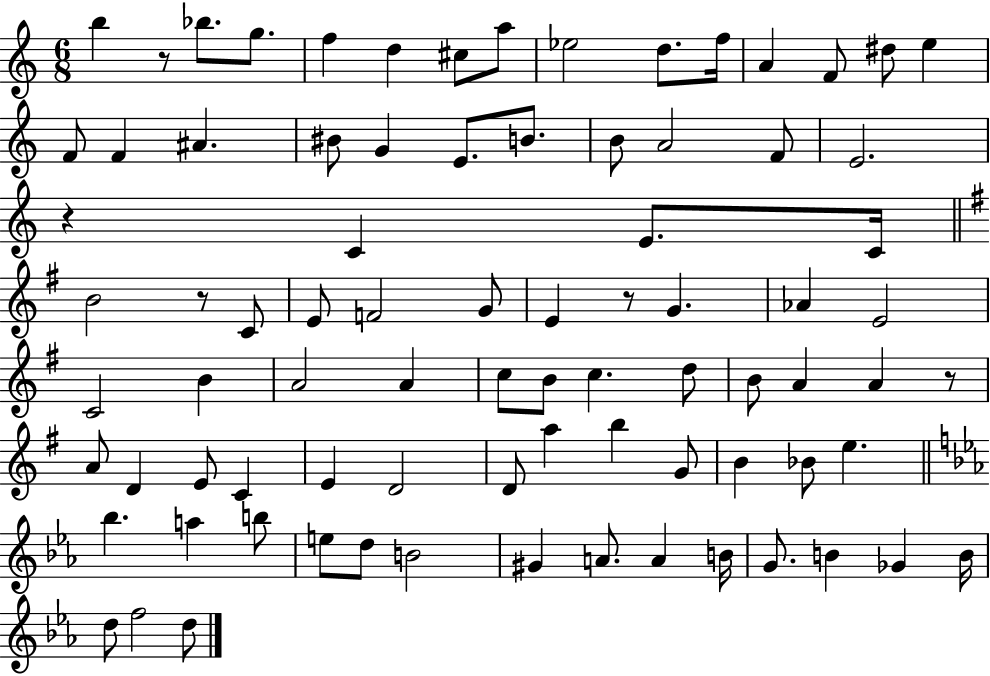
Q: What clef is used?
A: treble